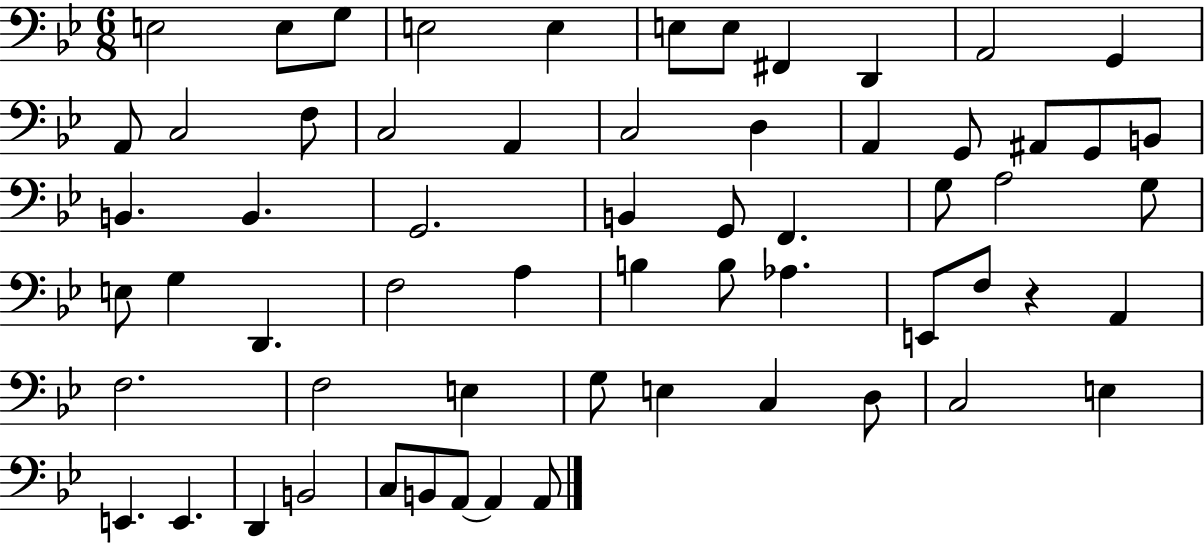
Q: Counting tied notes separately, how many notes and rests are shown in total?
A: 62